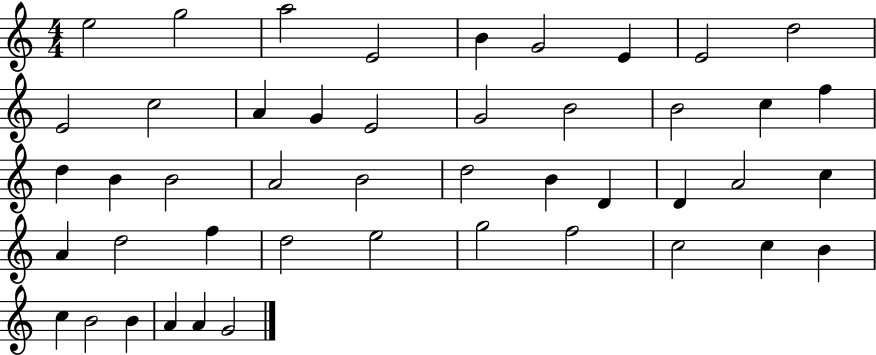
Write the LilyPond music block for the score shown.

{
  \clef treble
  \numericTimeSignature
  \time 4/4
  \key c \major
  e''2 g''2 | a''2 e'2 | b'4 g'2 e'4 | e'2 d''2 | \break e'2 c''2 | a'4 g'4 e'2 | g'2 b'2 | b'2 c''4 f''4 | \break d''4 b'4 b'2 | a'2 b'2 | d''2 b'4 d'4 | d'4 a'2 c''4 | \break a'4 d''2 f''4 | d''2 e''2 | g''2 f''2 | c''2 c''4 b'4 | \break c''4 b'2 b'4 | a'4 a'4 g'2 | \bar "|."
}